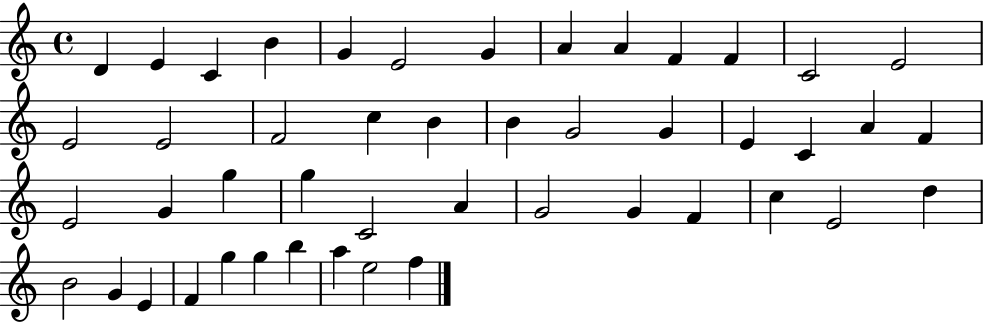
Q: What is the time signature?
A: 4/4